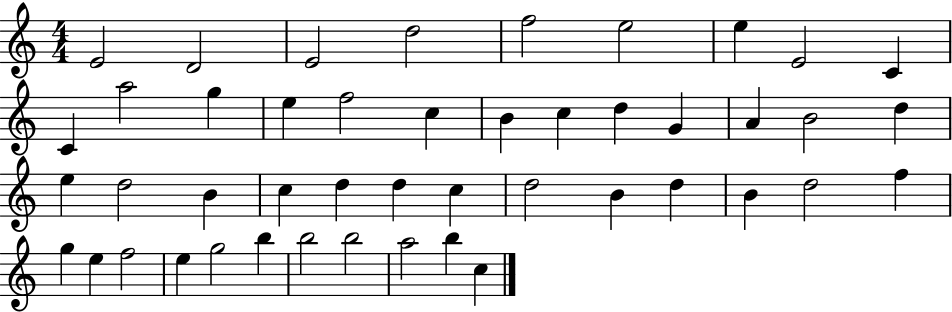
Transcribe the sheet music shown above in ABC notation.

X:1
T:
M:4/4
L:1/8
K:C
E4 D4 | E4 d4 | f4 e4 | e2 E4 C2 |
C2 a4 g2 | e2 f4 c2 | B2 c2 d2 G2 | A2 B4 d2 |
e2 d4 B2 | c2 d2 d2 c2 | d4 B2 d2 | B2 d4 f2 |
g2 e2 f4 | e2 g4 b2 | b4 b4 | a4 b2 c2 |]